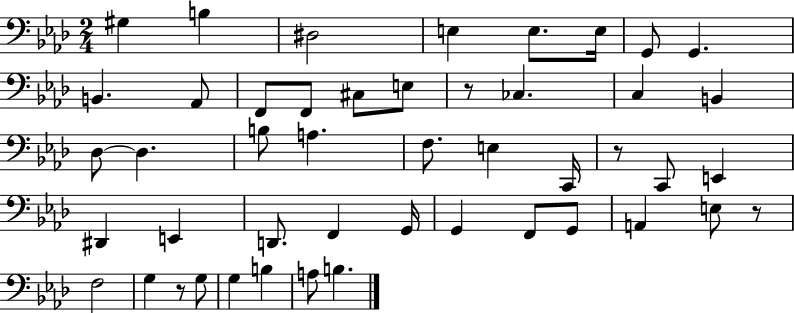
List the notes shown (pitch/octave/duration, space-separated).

G#3/q B3/q D#3/h E3/q E3/e. E3/s G2/e G2/q. B2/q. Ab2/e F2/e F2/e C#3/e E3/e R/e Cb3/q. C3/q B2/q Db3/e Db3/q. B3/e A3/q. F3/e. E3/q C2/s R/e C2/e E2/q D#2/q E2/q D2/e. F2/q G2/s G2/q F2/e G2/e A2/q E3/e R/e F3/h G3/q R/e G3/e G3/q B3/q A3/e B3/q.